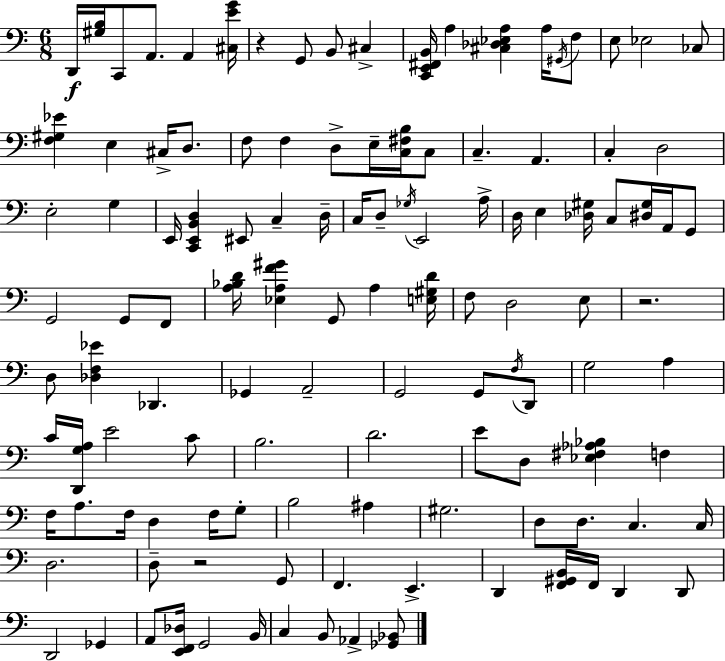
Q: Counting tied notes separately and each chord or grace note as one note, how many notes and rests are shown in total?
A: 119